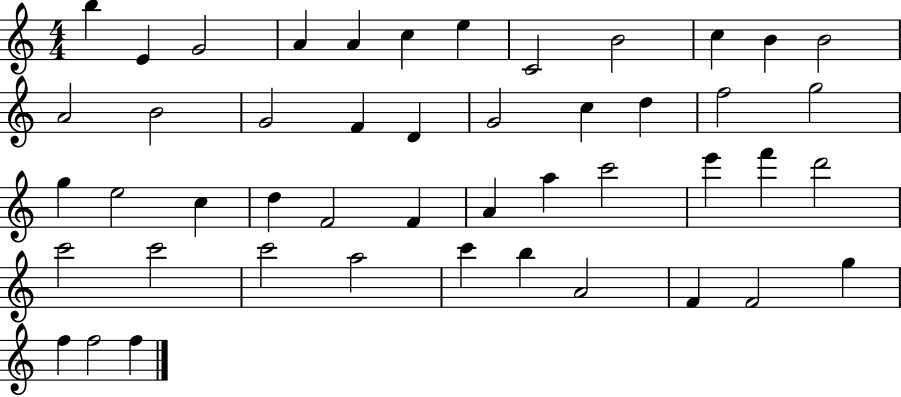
B5/q E4/q G4/h A4/q A4/q C5/q E5/q C4/h B4/h C5/q B4/q B4/h A4/h B4/h G4/h F4/q D4/q G4/h C5/q D5/q F5/h G5/h G5/q E5/h C5/q D5/q F4/h F4/q A4/q A5/q C6/h E6/q F6/q D6/h C6/h C6/h C6/h A5/h C6/q B5/q A4/h F4/q F4/h G5/q F5/q F5/h F5/q